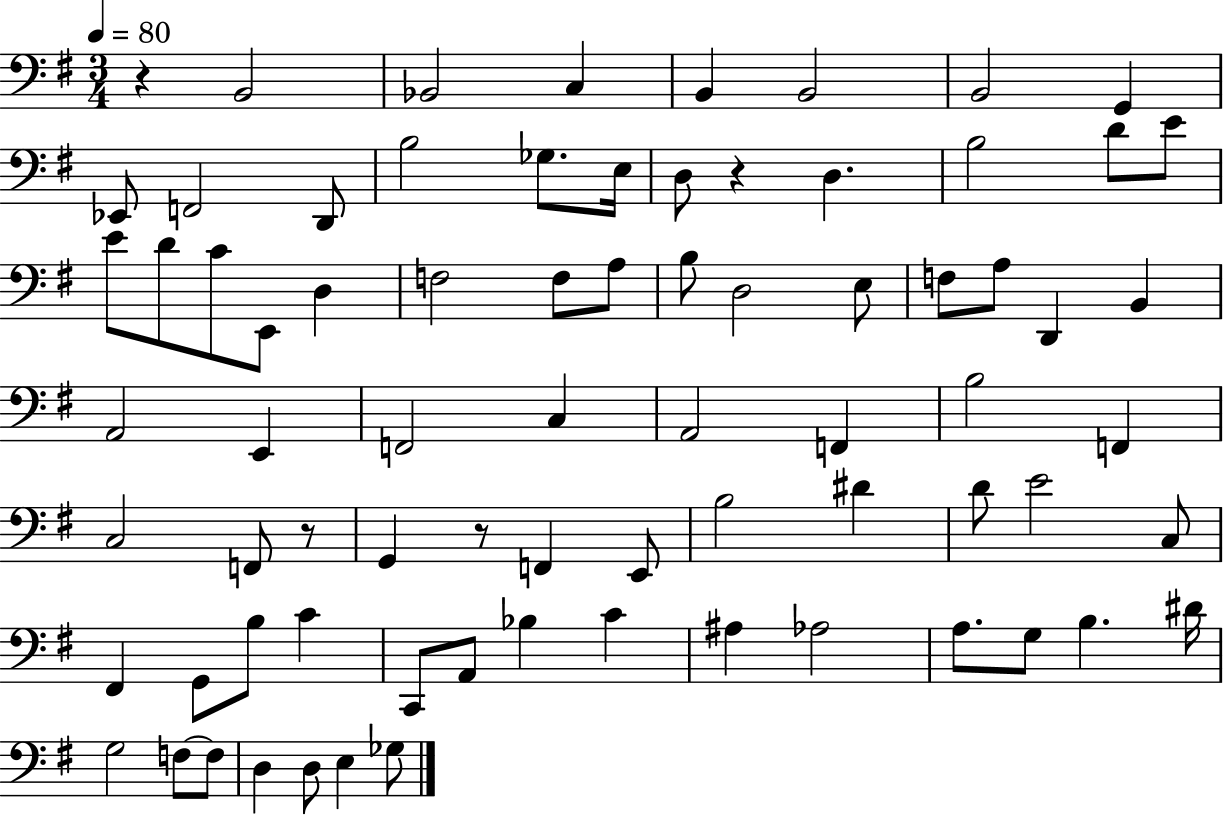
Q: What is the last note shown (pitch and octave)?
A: Gb3